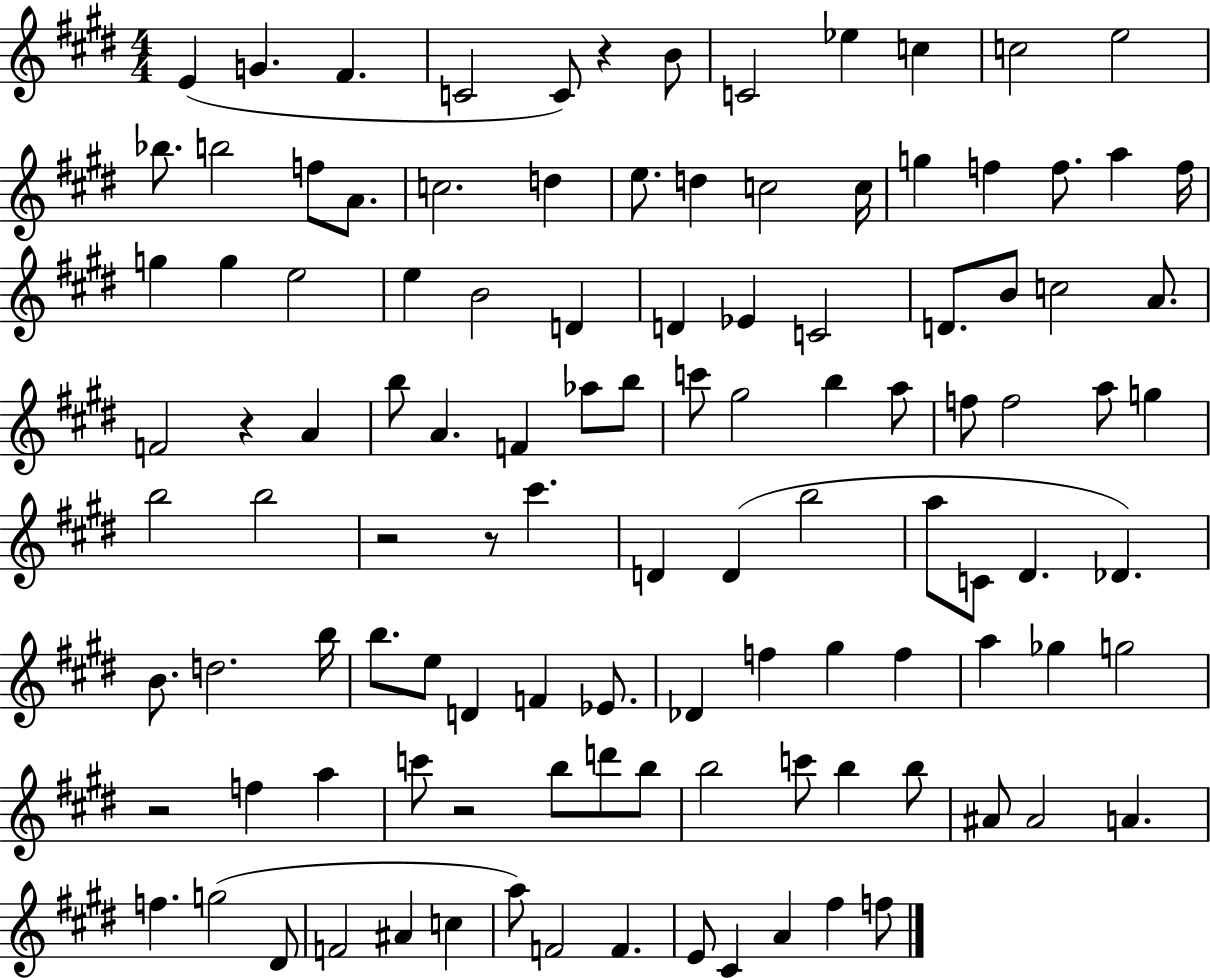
E4/q G4/q. F#4/q. C4/h C4/e R/q B4/e C4/h Eb5/q C5/q C5/h E5/h Bb5/e. B5/h F5/e A4/e. C5/h. D5/q E5/e. D5/q C5/h C5/s G5/q F5/q F5/e. A5/q F5/s G5/q G5/q E5/h E5/q B4/h D4/q D4/q Eb4/q C4/h D4/e. B4/e C5/h A4/e. F4/h R/q A4/q B5/e A4/q. F4/q Ab5/e B5/e C6/e G#5/h B5/q A5/e F5/e F5/h A5/e G5/q B5/h B5/h R/h R/e C#6/q. D4/q D4/q B5/h A5/e C4/e D#4/q. Db4/q. B4/e. D5/h. B5/s B5/e. E5/e D4/q F4/q Eb4/e. Db4/q F5/q G#5/q F5/q A5/q Gb5/q G5/h R/h F5/q A5/q C6/e R/h B5/e D6/e B5/e B5/h C6/e B5/q B5/e A#4/e A#4/h A4/q. F5/q. G5/h D#4/e F4/h A#4/q C5/q A5/e F4/h F4/q. E4/e C#4/q A4/q F#5/q F5/e